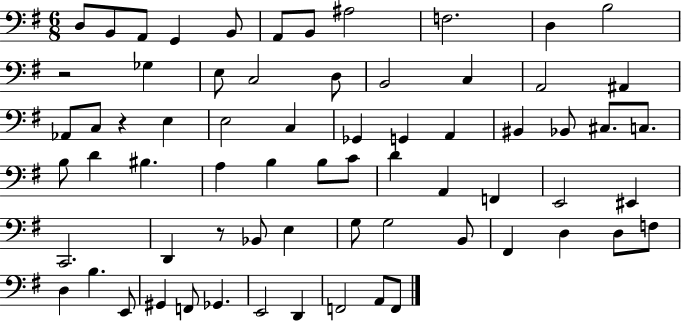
X:1
T:
M:6/8
L:1/8
K:G clef=bass
D, B,, A,, G,,2 B,, | A,, B,, ^A,4 | =F,6 | D,2 B,4 |
z4 _G,2 | E, C,4 D, | B,,4 C,2 | A,,4 ^A,,2 |
_A,, C, z2 E,2 | E,4 C,2 | _G,,2 =G,,2 A,,2 | ^B,,2 _B,, ^C,3/2 =C,3/2 |
B, D2 ^B,3 | A,2 B,2 B, C | D2 A,,2 =F,,2 | E,,4 ^E,,2 |
C,,6 | D,,2 z _B,, E,2 | G, G,4 B,, | F,,2 D,2 D, =F, |
D,2 B,3 E,, | ^G,,2 =F,, _G,,3 | E,,4 D,,2 | =F,,4 A,, =F,, |]